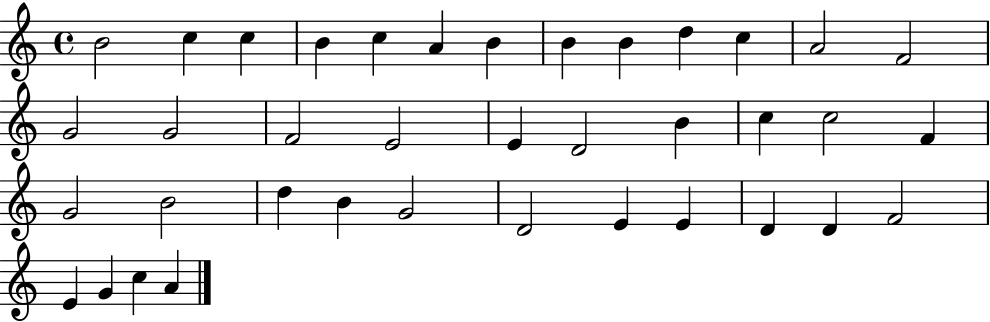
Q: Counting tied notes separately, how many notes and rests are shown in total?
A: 38